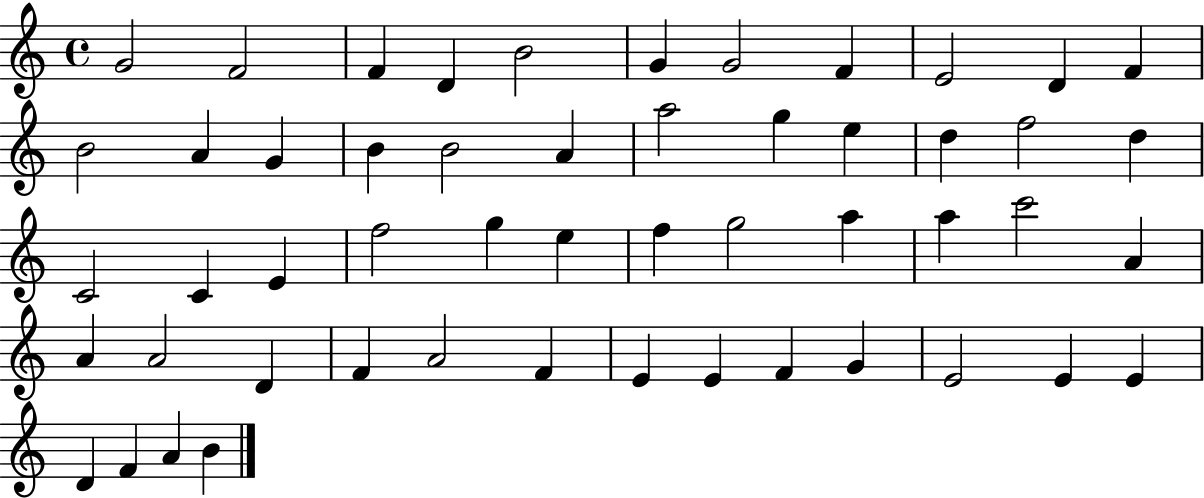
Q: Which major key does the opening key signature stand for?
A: C major